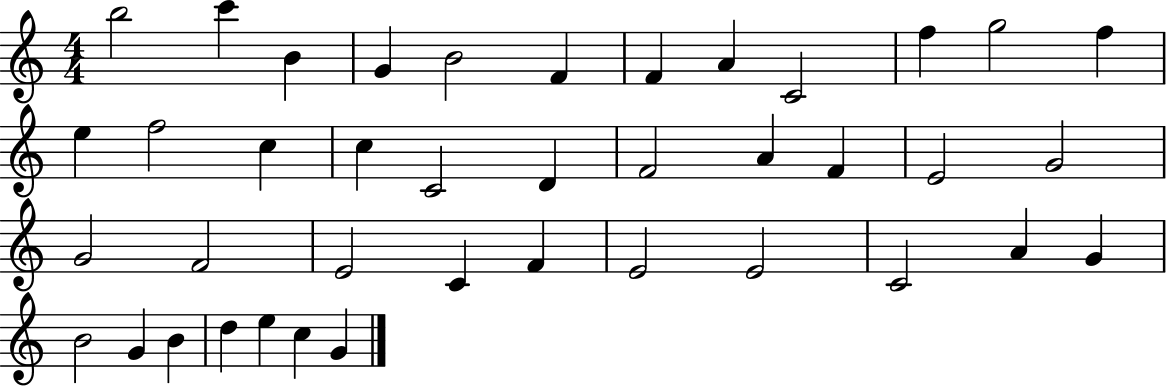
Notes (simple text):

B5/h C6/q B4/q G4/q B4/h F4/q F4/q A4/q C4/h F5/q G5/h F5/q E5/q F5/h C5/q C5/q C4/h D4/q F4/h A4/q F4/q E4/h G4/h G4/h F4/h E4/h C4/q F4/q E4/h E4/h C4/h A4/q G4/q B4/h G4/q B4/q D5/q E5/q C5/q G4/q